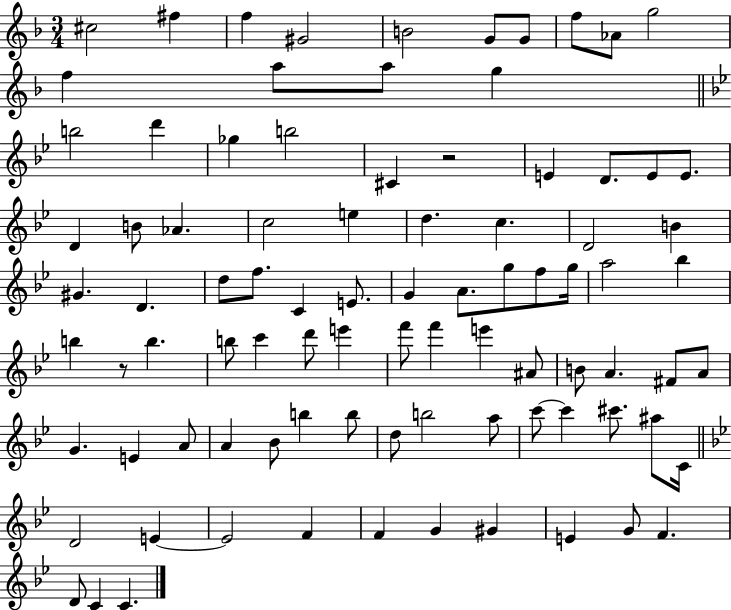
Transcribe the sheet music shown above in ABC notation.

X:1
T:
M:3/4
L:1/8
K:F
^c4 ^f2 | f2 ^G4 | =B4 G G | f _A g4 |
f2 a a g2 ||
K:Bb
=b4 d'2 | _g2 =b4 | ^C2 z4 | =E2 D3/2 =E =E3/2 |
D2 =B _A3 | c4 =e2 | d3 c3 | D4 =B2 |
^G3 D3 | d f3/2 C2 =E3/2 | G2 A3/2 g f g/2 | a4 b2 |
=b2 z =b3 | =b c'2 d' =e'2 | f' f'2 =e'2 ^A | =B A3 ^F A |
G3 =E2 A | A2 B =b2 =b | d =b4 a | c'- c'2 ^c'3/2 ^a =C/2 ||
K:Bb
D4 =E2- | =E4 F2 | F2 G2 ^G2 | =E2 G F3 |
D C2 C3 |]